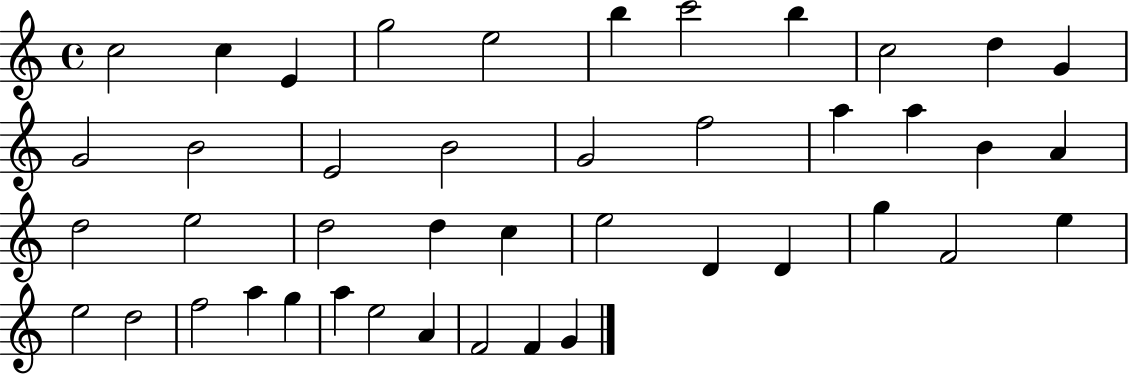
{
  \clef treble
  \time 4/4
  \defaultTimeSignature
  \key c \major
  c''2 c''4 e'4 | g''2 e''2 | b''4 c'''2 b''4 | c''2 d''4 g'4 | \break g'2 b'2 | e'2 b'2 | g'2 f''2 | a''4 a''4 b'4 a'4 | \break d''2 e''2 | d''2 d''4 c''4 | e''2 d'4 d'4 | g''4 f'2 e''4 | \break e''2 d''2 | f''2 a''4 g''4 | a''4 e''2 a'4 | f'2 f'4 g'4 | \break \bar "|."
}